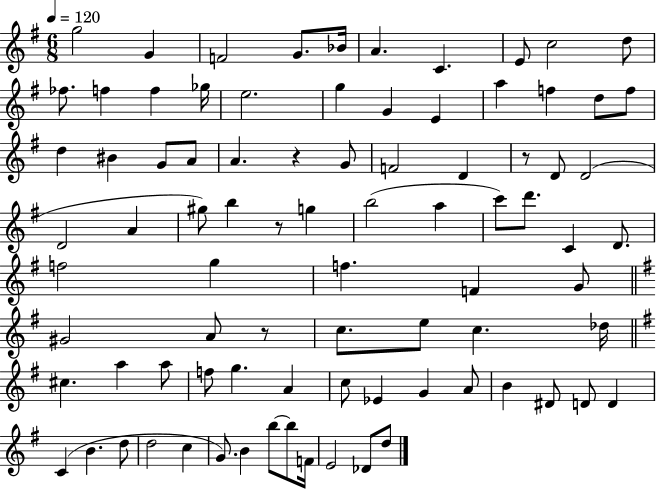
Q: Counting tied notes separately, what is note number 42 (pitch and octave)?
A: C4